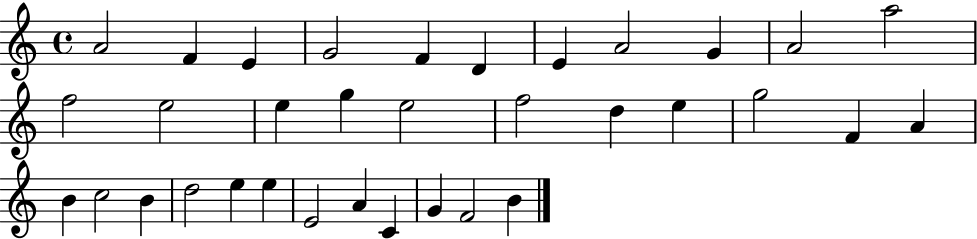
A4/h F4/q E4/q G4/h F4/q D4/q E4/q A4/h G4/q A4/h A5/h F5/h E5/h E5/q G5/q E5/h F5/h D5/q E5/q G5/h F4/q A4/q B4/q C5/h B4/q D5/h E5/q E5/q E4/h A4/q C4/q G4/q F4/h B4/q